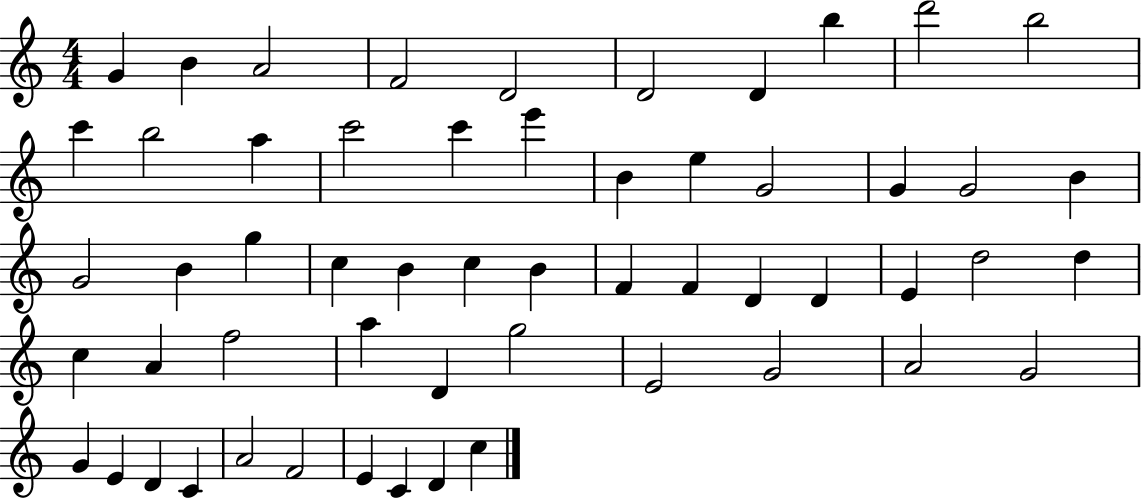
G4/q B4/q A4/h F4/h D4/h D4/h D4/q B5/q D6/h B5/h C6/q B5/h A5/q C6/h C6/q E6/q B4/q E5/q G4/h G4/q G4/h B4/q G4/h B4/q G5/q C5/q B4/q C5/q B4/q F4/q F4/q D4/q D4/q E4/q D5/h D5/q C5/q A4/q F5/h A5/q D4/q G5/h E4/h G4/h A4/h G4/h G4/q E4/q D4/q C4/q A4/h F4/h E4/q C4/q D4/q C5/q